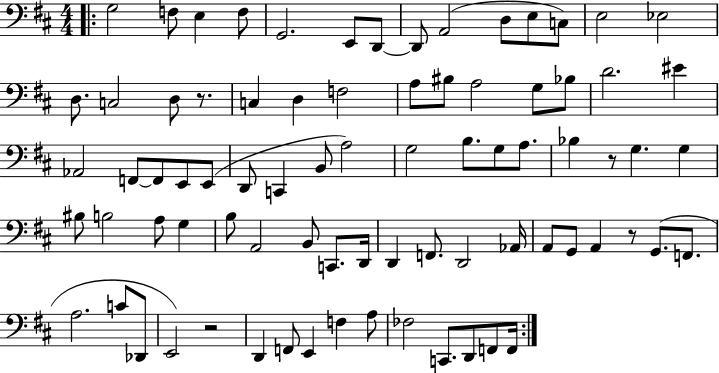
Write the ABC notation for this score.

X:1
T:
M:4/4
L:1/8
K:D clef=bass
|: G,4 =F, E,2 =F, | G,,6 E,, D,,- | D,, (A,,4 D, E, =C,) | E,4 _E,4 |
D,3/2 =C,4 D, z3/2 | =C,2 D,2 =F,4 | A, ^B, A,4 G, _B, | D6 ^E2 |
_A,,4 =F,,- =F,, E,, (E,, | D,, =C,,2 B,, A,4) | G,4 B,3/2 G, A,3/2 | _B,2 z G,3 G,2 |
^B, =B,4 A, G,2 | B, A,,4 B,, =C,,3/2 D,,/2 | D,,2 =F,,3/2 D,,4 _A,,/2 | A,, G,, A,,2 z (G,,3/2 =F,,3/2 |
A,6 =C _D,, | E,,4) z4 | D,,2 =F,, E,,2 =F,2 A, | _F,4 =C,,3/2 D,, =F,, =F,,/2 :|